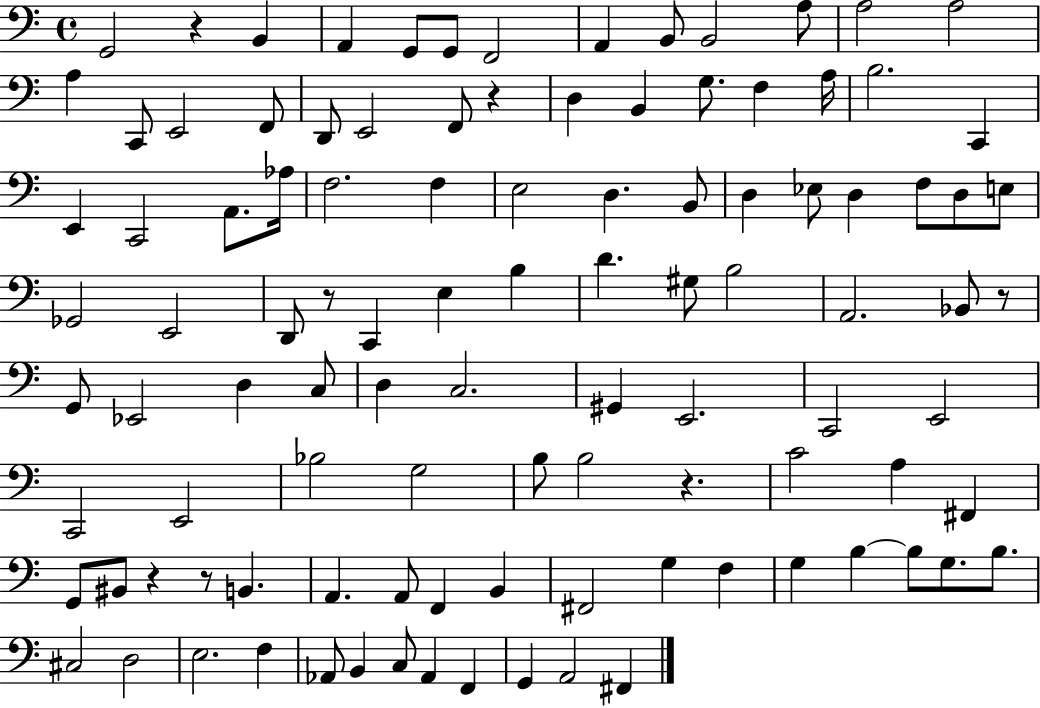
{
  \clef bass
  \time 4/4
  \defaultTimeSignature
  \key c \major
  g,2 r4 b,4 | a,4 g,8 g,8 f,2 | a,4 b,8 b,2 a8 | a2 a2 | \break a4 c,8 e,2 f,8 | d,8 e,2 f,8 r4 | d4 b,4 g8. f4 a16 | b2. c,4 | \break e,4 c,2 a,8. aes16 | f2. f4 | e2 d4. b,8 | d4 ees8 d4 f8 d8 e8 | \break ges,2 e,2 | d,8 r8 c,4 e4 b4 | d'4. gis8 b2 | a,2. bes,8 r8 | \break g,8 ees,2 d4 c8 | d4 c2. | gis,4 e,2. | c,2 e,2 | \break c,2 e,2 | bes2 g2 | b8 b2 r4. | c'2 a4 fis,4 | \break g,8 bis,8 r4 r8 b,4. | a,4. a,8 f,4 b,4 | fis,2 g4 f4 | g4 b4~ b8 g8. b8. | \break cis2 d2 | e2. f4 | aes,8 b,4 c8 aes,4 f,4 | g,4 a,2 fis,4 | \break \bar "|."
}